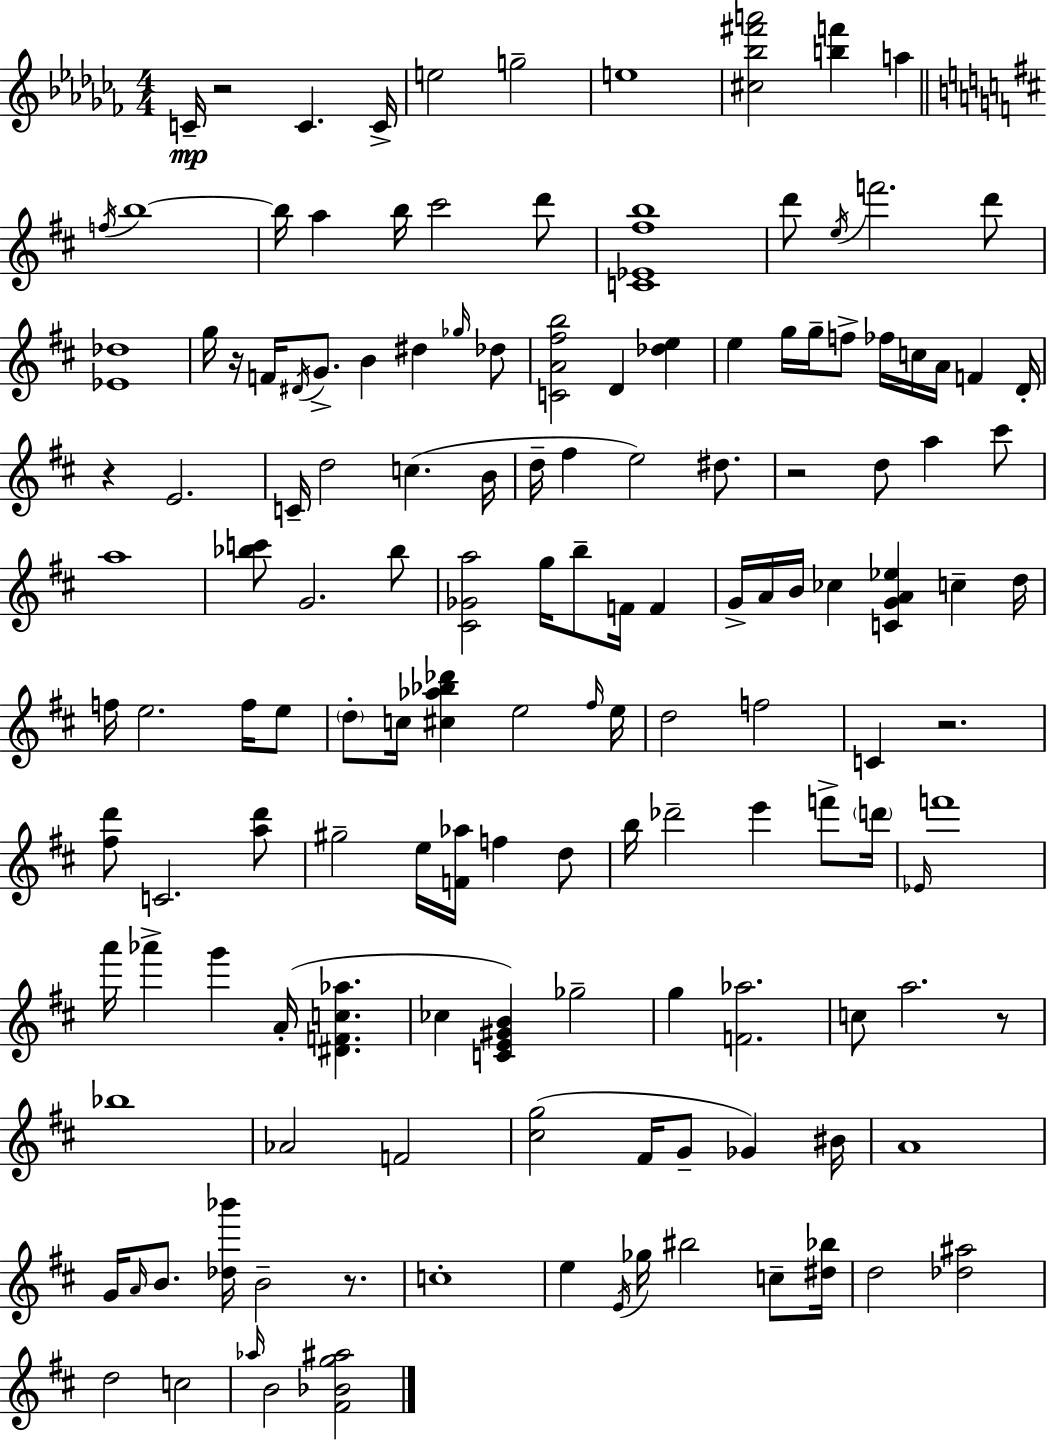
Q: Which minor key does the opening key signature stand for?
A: Ab minor